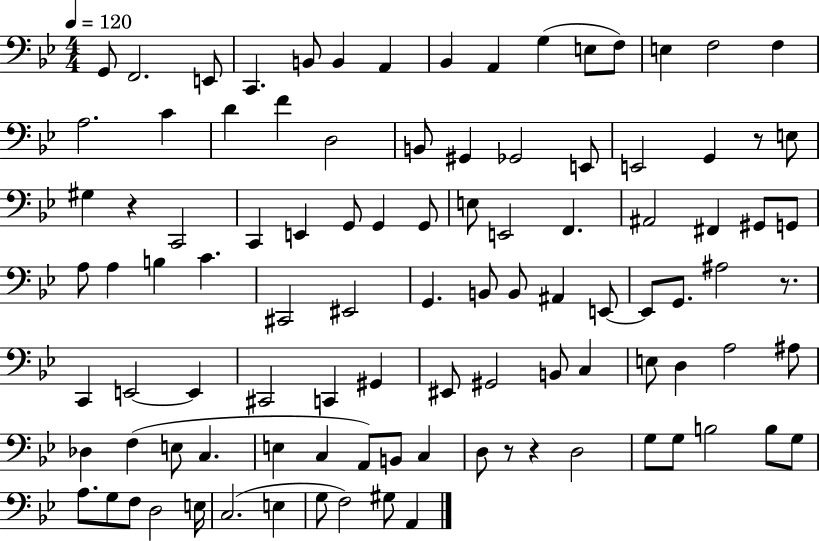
{
  \clef bass
  \numericTimeSignature
  \time 4/4
  \key bes \major
  \tempo 4 = 120
  g,8 f,2. e,8 | c,4. b,8 b,4 a,4 | bes,4 a,4 g4( e8 f8) | e4 f2 f4 | \break a2. c'4 | d'4 f'4 d2 | b,8 gis,4 ges,2 e,8 | e,2 g,4 r8 e8 | \break gis4 r4 c,2 | c,4 e,4 g,8 g,4 g,8 | e8 e,2 f,4. | ais,2 fis,4 gis,8 g,8 | \break a8 a4 b4 c'4. | cis,2 eis,2 | g,4. b,8 b,8 ais,4 e,8~ | e,8 g,8. ais2 r8. | \break c,4 e,2~ e,4 | cis,2 c,4 gis,4 | eis,8 gis,2 b,8 c4 | e8 d4 a2 ais8 | \break des4 f4( e8 c4. | e4 c4 a,8) b,8 c4 | d8 r8 r4 d2 | g8 g8 b2 b8 g8 | \break a8. g8 f8 d2 e16 | c2.( e4 | g8 f2) gis8 a,4 | \bar "|."
}